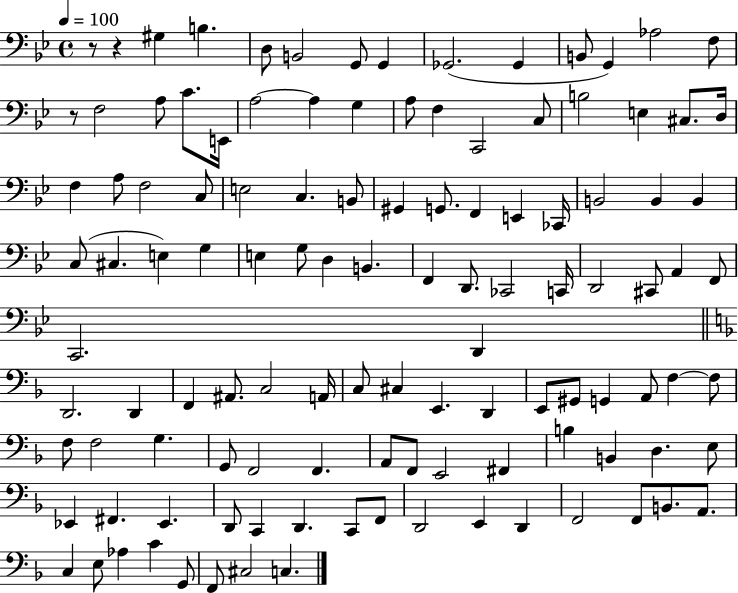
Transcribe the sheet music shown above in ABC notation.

X:1
T:
M:C
L:1/8
Q:1/4=100
K:Bb clef=bass
z z2 ^G,2 =B,3 | D, =B,,4 G,, G,,2 | (_G,,6 _G,,2 | =B,, G,,2) _A,4 F, |
z F,4 A, C3/2 =E,,/2 | A,4- A,2 G,2 | A, F,2 C,,4 C, | =B,4 =E,2 ^C,3/2 D,/2 |
F,2 A, F,4 C, | =E,4 C,3 =B,, | ^G,,2 =G,,3/2 F,,2 =E,,2 _C,,/2 | =B,,4 =B,,2 =B,,2 |
(C, ^C,3 =E,2) G,2 | =E,2 G, D,2 =B,,3 | F,,2 D,,3/2 _C,,4 =C,,/2 | D,,4 ^C,, A,,2 F,, |
C,,6 D,,2 ||
K:F clef=bass
D,,6 D,,2 | F,,2 ^A,,3/2 C,4 =A,,/2 | C, ^C,2 E,,3 D,,2 | E,, ^G,, =G,,2 A,, F,2- F, |
F, F,4 G,3 | G,, F,,4 F,,3 | A,, F,, E,,4 ^F,,2 | =B,2 =B,,2 D,3 E, |
_E,,2 ^F,,3 _E,,3 | D,, C,,2 D,,3 C,, F,, | D,,4 E,,2 D,,2 | F,,4 F,, =B,,3/2 A,,3/2 |
C,2 E, _A,2 C2 G,, | F,, ^C,4 =C,3 |]